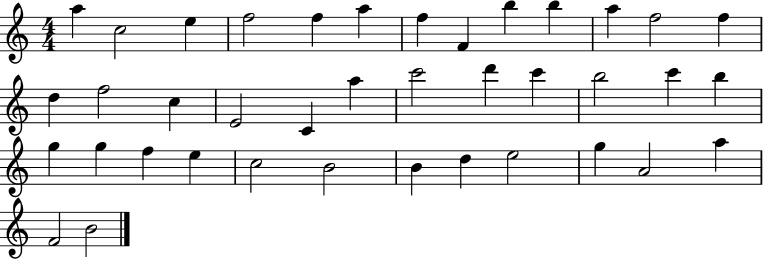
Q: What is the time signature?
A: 4/4